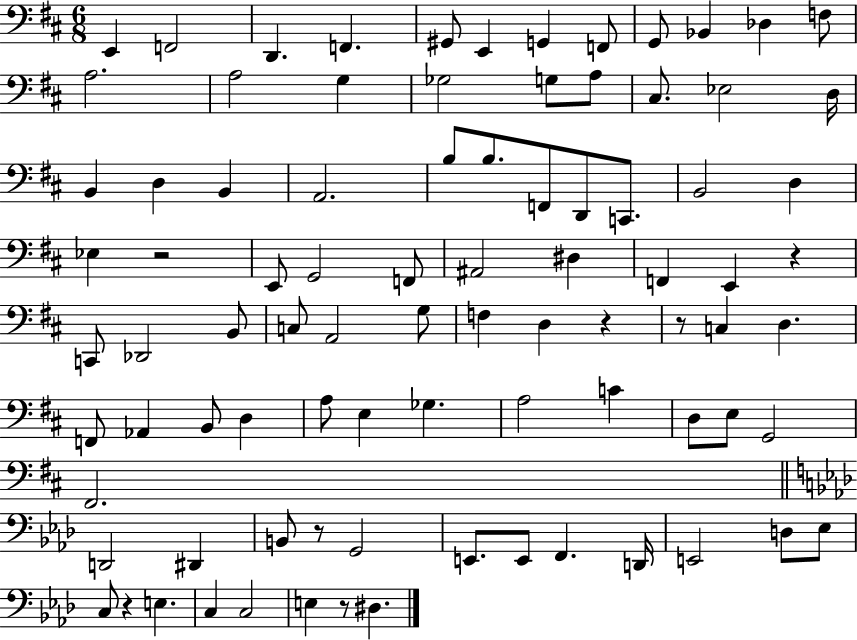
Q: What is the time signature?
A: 6/8